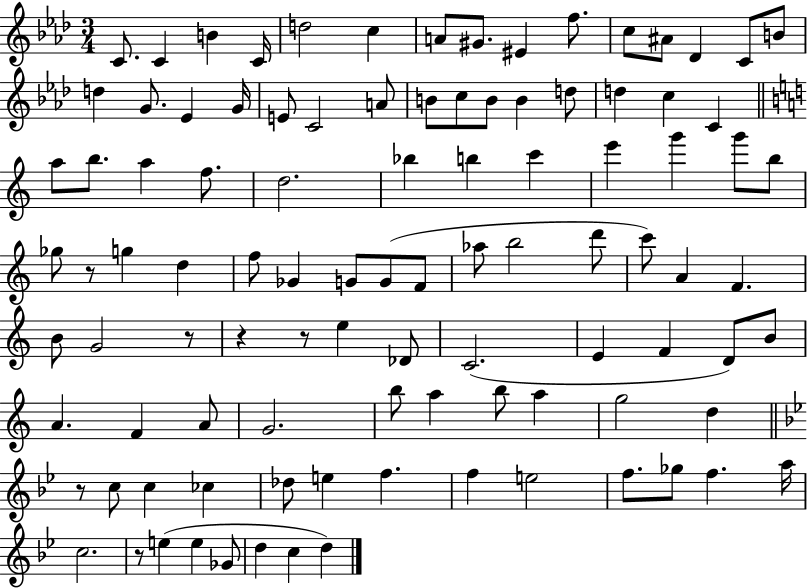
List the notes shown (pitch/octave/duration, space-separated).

C4/e. C4/q B4/q C4/s D5/h C5/q A4/e G#4/e. E#4/q F5/e. C5/e A#4/e Db4/q C4/e B4/e D5/q G4/e. Eb4/q G4/s E4/e C4/h A4/e B4/e C5/e B4/e B4/q D5/e D5/q C5/q C4/q A5/e B5/e. A5/q F5/e. D5/h. Bb5/q B5/q C6/q E6/q G6/q G6/e B5/e Gb5/e R/e G5/q D5/q F5/e Gb4/q G4/e G4/e F4/e Ab5/e B5/h D6/e C6/e A4/q F4/q. B4/e G4/h R/e R/q R/e E5/q Db4/e C4/h. E4/q F4/q D4/e B4/e A4/q. F4/q A4/e G4/h. B5/e A5/q B5/e A5/q G5/h D5/q R/e C5/e C5/q Cb5/q Db5/e E5/q F5/q. F5/q E5/h F5/e. Gb5/e F5/q. A5/s C5/h. R/e E5/q E5/q Gb4/e D5/q C5/q D5/q